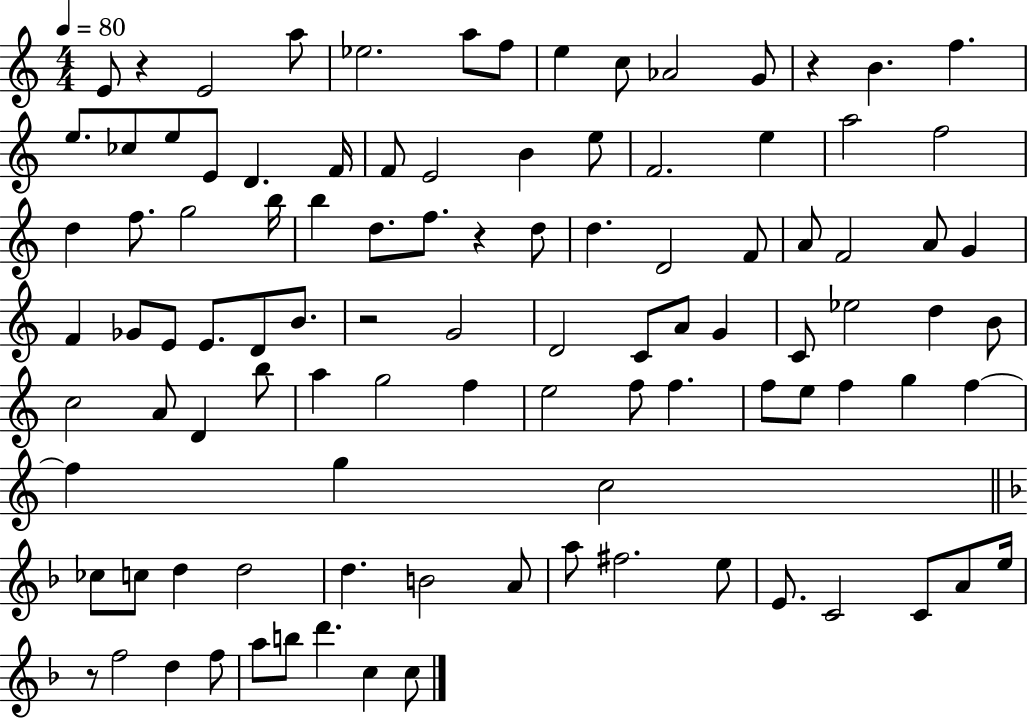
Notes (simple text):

E4/e R/q E4/h A5/e Eb5/h. A5/e F5/e E5/q C5/e Ab4/h G4/e R/q B4/q. F5/q. E5/e. Cb5/e E5/e E4/e D4/q. F4/s F4/e E4/h B4/q E5/e F4/h. E5/q A5/h F5/h D5/q F5/e. G5/h B5/s B5/q D5/e. F5/e. R/q D5/e D5/q. D4/h F4/e A4/e F4/h A4/e G4/q F4/q Gb4/e E4/e E4/e. D4/e B4/e. R/h G4/h D4/h C4/e A4/e G4/q C4/e Eb5/h D5/q B4/e C5/h A4/e D4/q B5/e A5/q G5/h F5/q E5/h F5/e F5/q. F5/e E5/e F5/q G5/q F5/q F5/q G5/q C5/h Cb5/e C5/e D5/q D5/h D5/q. B4/h A4/e A5/e F#5/h. E5/e E4/e. C4/h C4/e A4/e E5/s R/e F5/h D5/q F5/e A5/e B5/e D6/q. C5/q C5/e